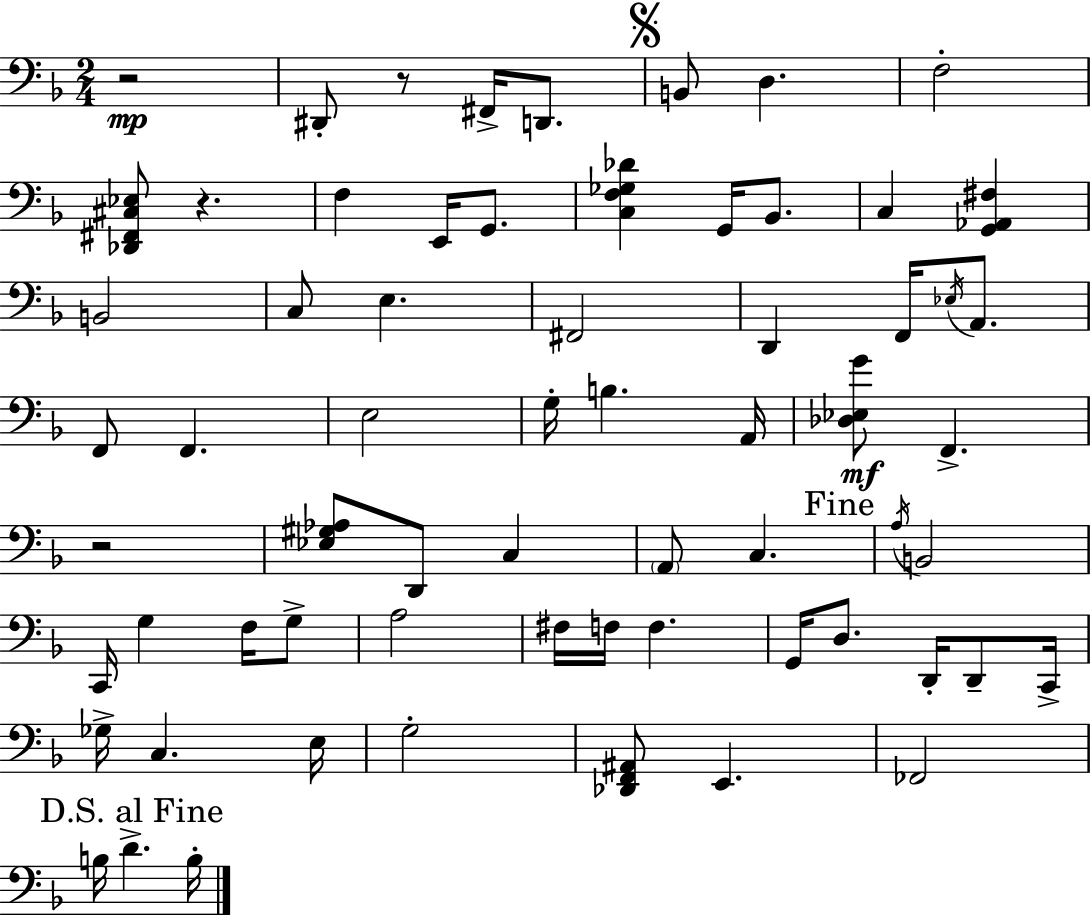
X:1
T:
M:2/4
L:1/8
K:Dm clef=bass
!mp!z4 | .^D,, z !accent!^F,,/2 =D,,3/2 !segno!| =B,, D,3 | .F,4 |
[_D,,^F,,^C,_E,] z3 | F,2 E,,/2 G,,3/2 | [C,F,_G,_D]2 =G,,/2 B,,3/2 | C,2 [G,,_A,,^F,]2 |
=B,,4 | C, E,3 | ^F,,4 | D,,2 F,,/2 {/_E,/2} A,,3/2 |
F,, F,,3 | E,4 | .G,/2 =B,3 A,,/2 | !mf![_D,_E,G] !accent!F,,3 |
z4 | [_E,^G,_A,] D,, C,2 | A,, C,3 "^Fine"| {/A,/2} =B,,4 |
C,,/2 G,2 F,/2 !accent!G, | A,4 | ^F,/2 =F,/2 =F,3 | G,,/2 D,3/2 .D,,/2 !tenuto!D,, !accent!C,,/2 |
!accent!_G,/2 C,3 E,/2 | .G,4 | [_D,,F,,^A,,] E,,3 | _F,,4 |
=B,/2 !accent!D3 .=B,/2 "^D.S. al Fine"|]